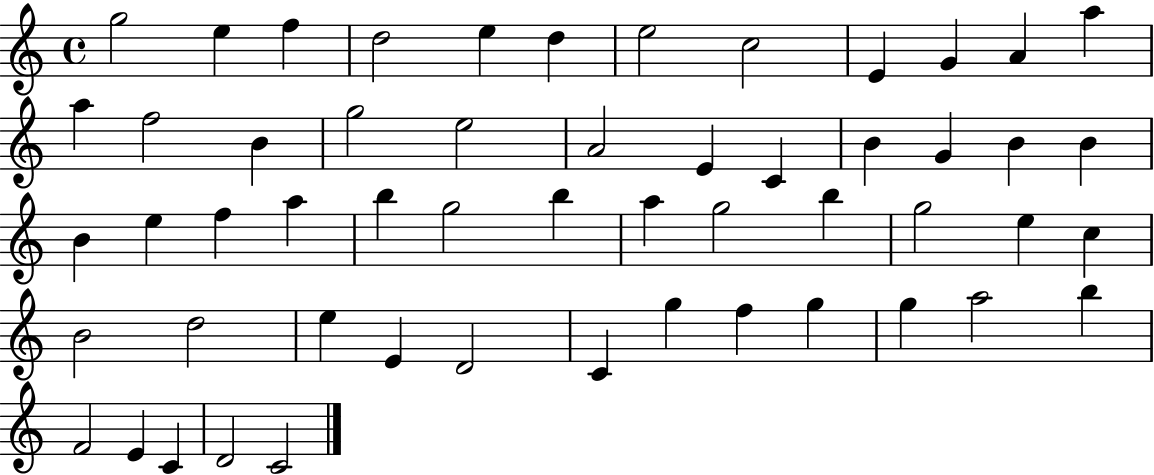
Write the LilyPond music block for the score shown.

{
  \clef treble
  \time 4/4
  \defaultTimeSignature
  \key c \major
  g''2 e''4 f''4 | d''2 e''4 d''4 | e''2 c''2 | e'4 g'4 a'4 a''4 | \break a''4 f''2 b'4 | g''2 e''2 | a'2 e'4 c'4 | b'4 g'4 b'4 b'4 | \break b'4 e''4 f''4 a''4 | b''4 g''2 b''4 | a''4 g''2 b''4 | g''2 e''4 c''4 | \break b'2 d''2 | e''4 e'4 d'2 | c'4 g''4 f''4 g''4 | g''4 a''2 b''4 | \break f'2 e'4 c'4 | d'2 c'2 | \bar "|."
}